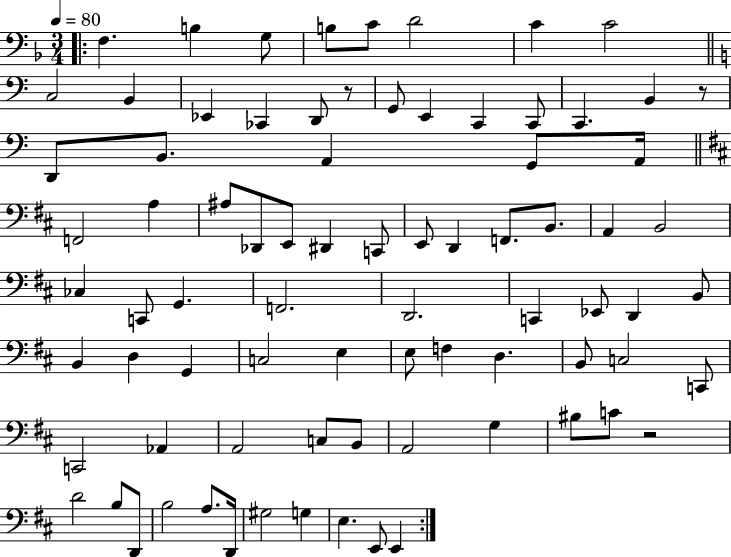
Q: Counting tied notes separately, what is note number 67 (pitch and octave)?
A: D4